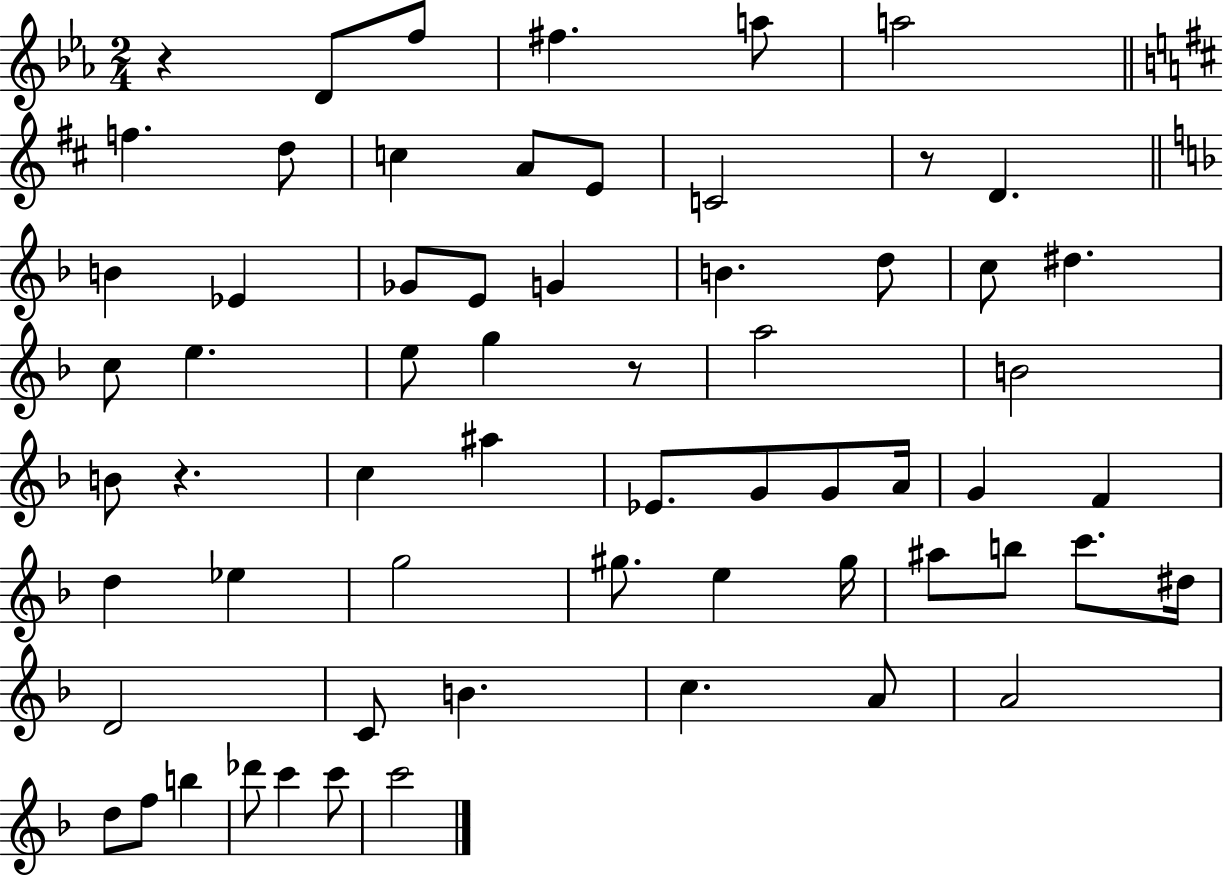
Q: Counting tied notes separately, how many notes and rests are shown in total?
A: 63